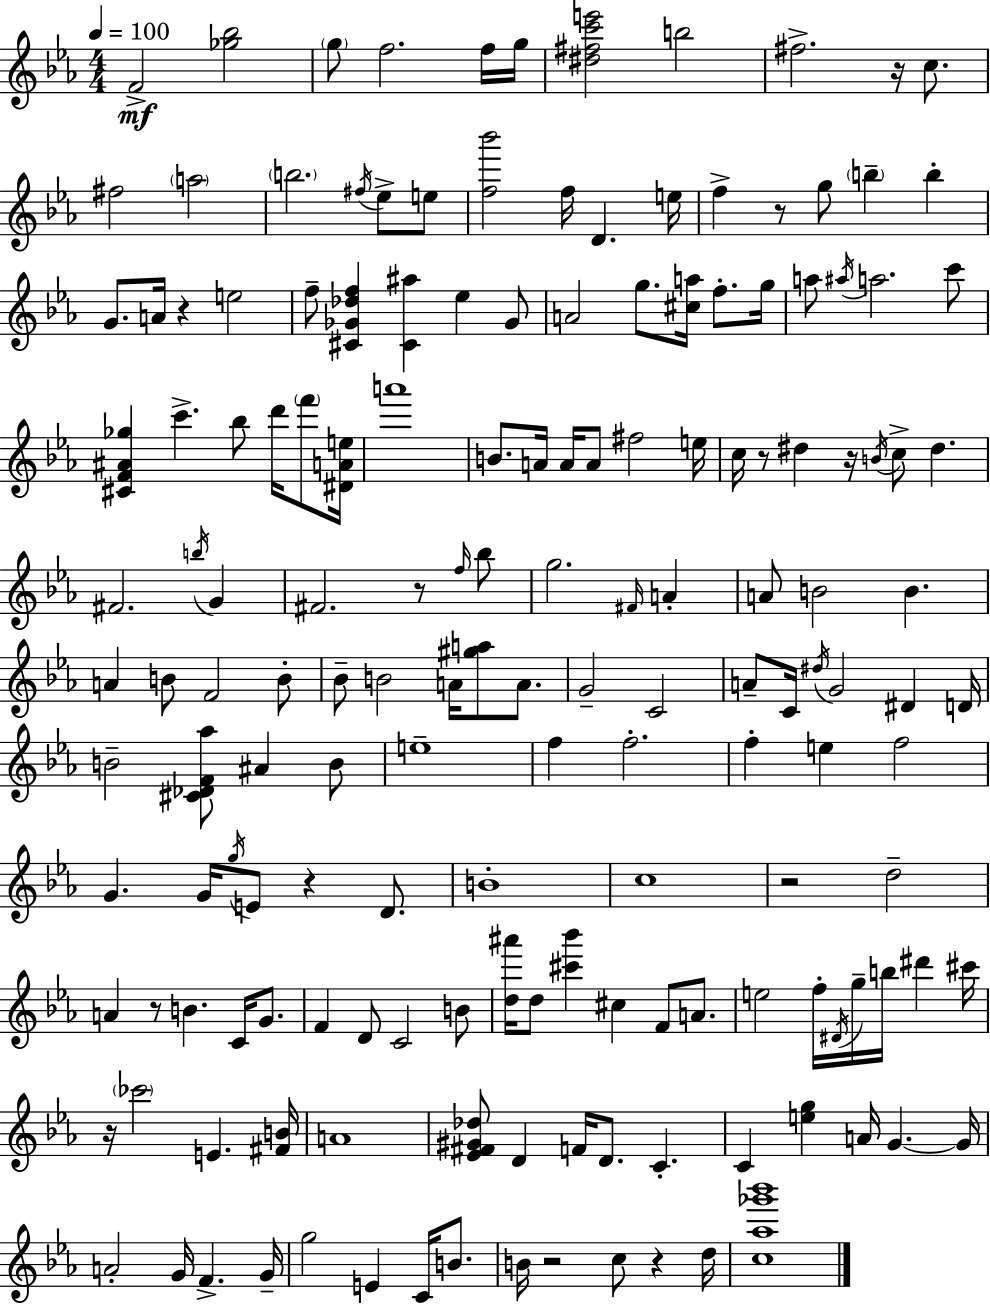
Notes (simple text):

F4/h [Gb5,Bb5]/h G5/e F5/h. F5/s G5/s [D#5,F#5,C6,E6]/h B5/h F#5/h. R/s C5/e. F#5/h A5/h B5/h. {F#5/s} Eb5/e E5/e [F5,Bb6]/h F5/s D4/q. E5/s F5/q R/e G5/e B5/q B5/q G4/e. A4/s R/q E5/h F5/e [C#4,Gb4,Db5,F5]/q [C#4,A#5]/q Eb5/q Gb4/e A4/h G5/e. [C#5,A5]/s F5/e. G5/s A5/e {A#5/s} A5/h. C6/e [C#4,F4,A#4,Gb5]/q C6/q. Bb5/e D6/s F6/e [D#4,A4,E5]/s A6/w B4/e. A4/s A4/s A4/e F#5/h E5/s C5/s R/e D#5/q R/s {B4/s} C5/e D#5/q. F#4/h. {B5/s} G4/q F#4/h. R/e {F5/s} Bb5/e G5/h. {F#4/s} A4/q A4/e B4/h B4/q. A4/q B4/e F4/h B4/e Bb4/e B4/h A4/s [G#5,A5]/e A4/e. G4/h C4/h A4/e C4/s {D#5/s} G4/h D#4/q D4/s B4/h [C#4,Db4,F4,Ab5]/e A#4/q B4/e E5/w F5/q F5/h. F5/q E5/q F5/h G4/q. G4/s {G5/s} E4/e R/q D4/e. B4/w C5/w R/h D5/h A4/q R/e B4/q. C4/s G4/e. F4/q D4/e C4/h B4/e [D5,A#6]/s D5/e [C#6,Bb6]/q C#5/q F4/e A4/e. E5/h F5/s {D#4/s} G5/s B5/s D#6/q C#6/s R/s Cb6/h E4/q. [F#4,B4]/s A4/w [Eb4,F#4,G#4,Db5]/e D4/q F4/s D4/e. C4/q. C4/q [E5,G5]/q A4/s G4/q. G4/s A4/h G4/s F4/q. G4/s G5/h E4/q C4/s B4/e. B4/s R/h C5/e R/q D5/s [C5,Ab5,Gb6,Bb6]/w